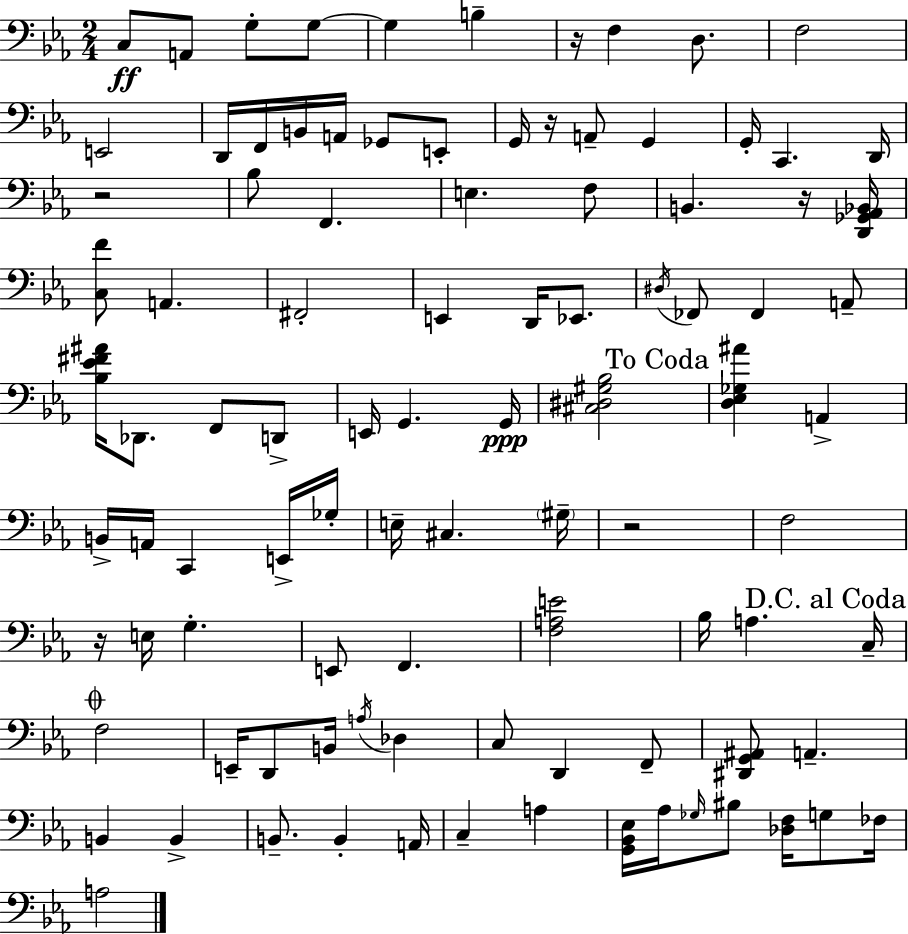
X:1
T:
M:2/4
L:1/8
K:Eb clef=bass
!ff!C, =A,, .G, G,- | G,2 !tenuto!=B,2 | z/2 F,2 D,3/2 | F,4 |
=E,,4 | D,,/2 F,,/2 =B,,/2 =A,,/2 _G,, .=E,, | G,,/2 z/2 !tenuto!=A,, G,,2 | .G,,/2 C,,3 D,,/2 |
z4 | B, F,,3 | =E,3 F, | =B,,3 z/2 [D,,_G,,A,,_B,,]/2 |
[C,F] =A,,3 | .^F,,4 | =E,,2 D,,/2 _E,,3/2 | {/^D,/2} _F,, _F,,2 !tenuto!=A,, |
[B,E^F^A]/2 _D,,3/2 =F,, !accent!=D,, | =E,,/2 G,,3 !ppp!G,,/2 | [^C,^D,^G,B,]4 "^To Coda"| [D,E,_G,^A]2 !accent!=A,,2 |
!accent!=B,,/2 =A,,/2 C,,2 !accent!=E,,/2 ._G,/2 | !tenuto!=E,/2 ^C,3 !tenuto!^G,/2 | z4 | F,4 |
z/2 =E,/2 .G,3 | =E,, F,,3 | [F,=A,=E]4 | B,/2 =A,3 !tenuto!C,/2 "^D.C. al Coda"|
!coda!F,4 | !tenuto!=E,,/2 D,, =B,,/2 {/=A,/2} _D,2 | C, D,,2 !tenuto!F,, | [^D,,G,,^A,,] !tenuto!=A,,3 |
=B,,2 !accent!=B,,2 | !tenuto!=B,,3/2 .=B,,2 =A,,/2 | !tenuto!C,2 =A,2 | [G,,B,,E,]/2 A,/2 {_G,/2} ^B, [_D,F,]/2 =G, _F,/2 |
=A,4 |]